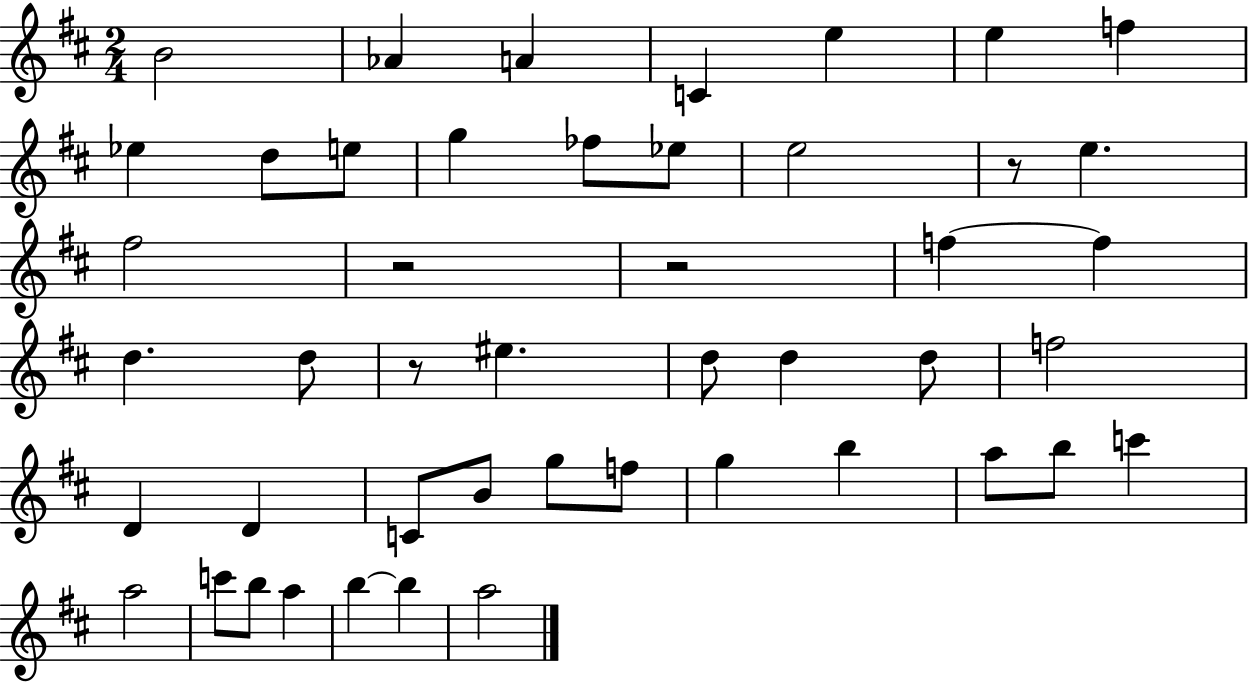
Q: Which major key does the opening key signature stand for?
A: D major